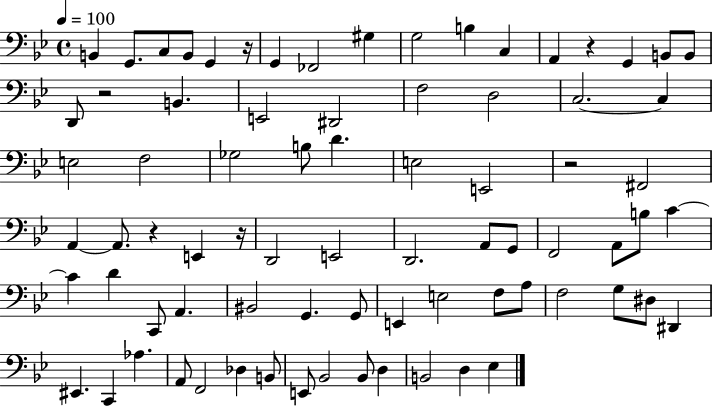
{
  \clef bass
  \time 4/4
  \defaultTimeSignature
  \key bes \major
  \tempo 4 = 100
  b,4 g,8. c8 b,8 g,4 r16 | g,4 fes,2 gis4 | g2 b4 c4 | a,4 r4 g,4 b,8 b,8 | \break d,8 r2 b,4. | e,2 dis,2 | f2 d2 | c2.~ c4 | \break e2 f2 | ges2 b8 d'4. | e2 e,2 | r2 fis,2 | \break a,4~ a,8. r4 e,4 r16 | d,2 e,2 | d,2. a,8 g,8 | f,2 a,8 b8 c'4~ | \break c'4 d'4 c,8 a,4. | bis,2 g,4. g,8 | e,4 e2 f8 a8 | f2 g8 dis8 dis,4 | \break eis,4. c,4 aes4. | a,8 f,2 des4 b,8 | e,8 bes,2 bes,8 d4 | b,2 d4 ees4 | \break \bar "|."
}